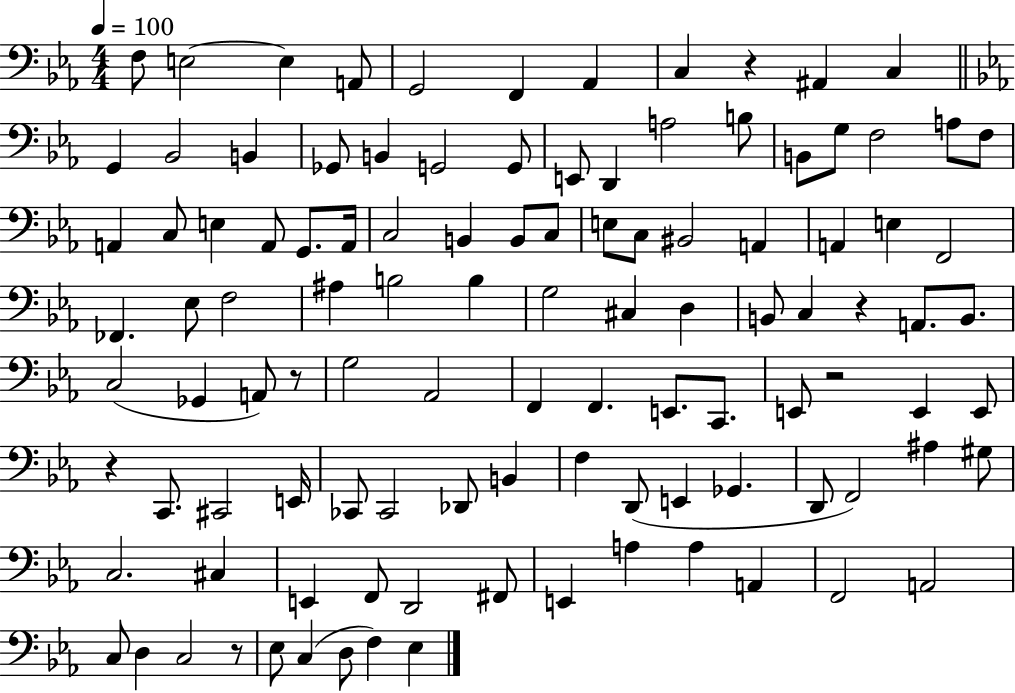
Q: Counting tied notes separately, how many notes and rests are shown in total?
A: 109